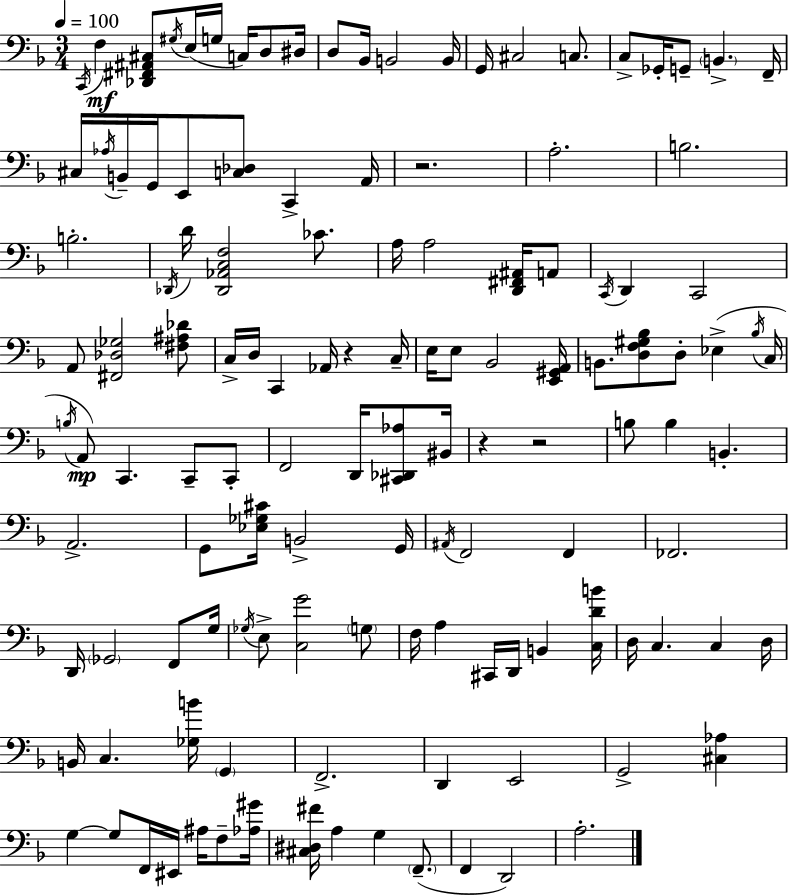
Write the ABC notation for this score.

X:1
T:
M:3/4
L:1/8
Q:1/4=100
K:F clef=bass
{/C,,/2} !mf!F,2 [_D,,^F,,^A,,^C,] {/^G,/2} (E,/2 =G,/2 =C,/2) =D, ^D,/2 | D, B,,/2 =B,,4 =B,,/2 | G,,/2 ^C,4 =C,3/2 | !accent!C, ._G,,/2 !tenuto!=G,, !accent!=B,,3 !tenuto!F,,/2 |
^C,/2 {/_A,/2} !tenuto!=B,,/2 G,,/2 E,, [=C,_D,] !accent!=C,,2 =A,,/2 | z6 | .A,6 | =B,6 |
.=B,6 | {/_D,,/2} =D/2 [_D,,_A,,C,F,]4 _C3/2 | A,/2 A,4 [D,,^F,,^A,,]/2 =A,, | {/C,,/2} D,,2 C,,4 |
A,, [^F,,_D,_G,]4 [^F,^A,_D] | !accent!C,/2 D,/2 C,,2 _A,,/2 z2 !tenuto!C,/2 | E,/2 E, B,,4 [E,,^G,,A,,]/2 | =B,,3/2 [D,F,^G,_B,] .D, (!accent!_E,2 {/_B,/2} C,/2 |
{/=B,/2} !mp!A,,) C,,3 !tenuto!C,, .C,, | F,,4 D,,/2 [^C,,_D,,_A,] ^B,,/2 | z2 z4 | =B, =B,2 .=B,,3 |
!accent!A,,6 | G,, [_E,_G,^C]/2 !accent!=B,,4 =G,,/2 | {/^A,,/2} F,,4 F,,2 | _F,,6 |
D,,/2 _G,,4 F,, =G,/2 | {/_G,/2} !accent!E, [C,=G]4 =G, | F,/2 A,2 ^C,,/2 D,,/2 =B,,2 [=C,D=B]/2 | D,/2 C,3 C,2 D,/2 |
=B,,/2 C,3 [_G,=B]/2 =G,,2 | !accent!F,,6 | D,,2 E,,4 | !accent!G,,4 [^C,_A,]2 |
G,2- G, F,,/2 ^E,,/2 ^A,/2 !tenuto!F, [_A,^G]/2 | [^C,^D,^F]/2 A,2 G,2 (!tenuto!=F,,3/2 | F,,2 D,,4) | .A,6 |]